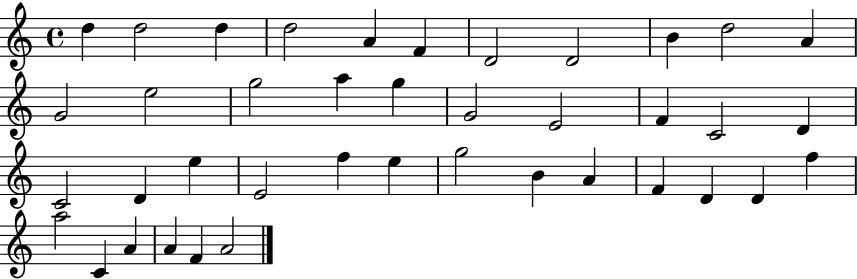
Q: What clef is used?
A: treble